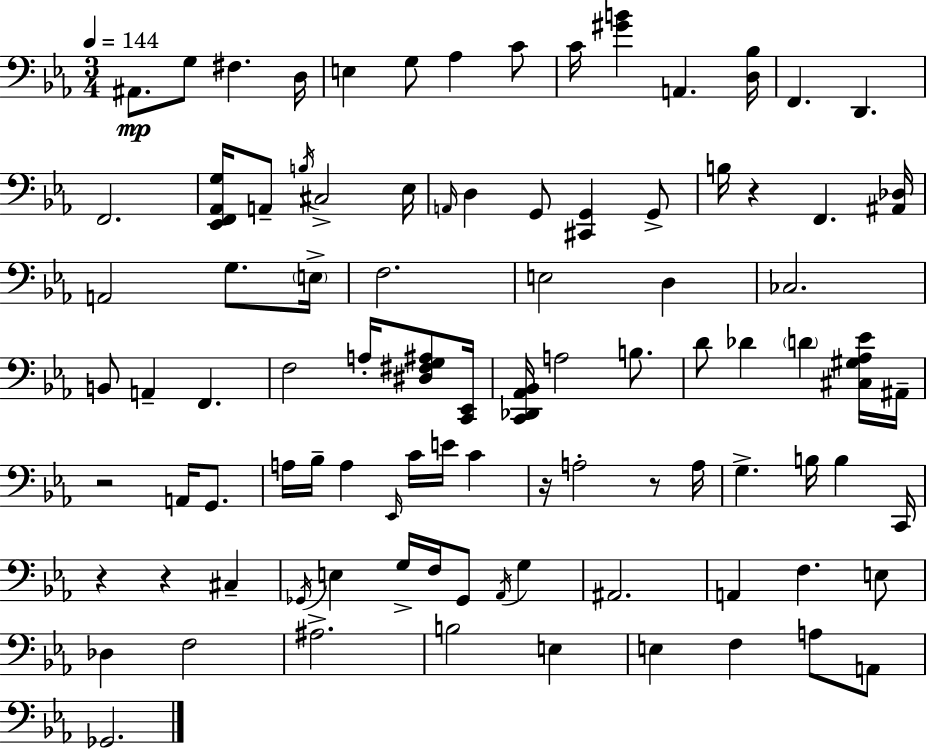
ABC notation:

X:1
T:
M:3/4
L:1/8
Q:1/4=144
K:Cm clef=bass
!mp!^A,,3/2 G, ^F,3 D,/2 | =E,2 G, A,2 C | C/2 [^G=B]2 =A,,3 [D,_B,]/2 | F,,3 D,,3 |
F,,6 | [E,,F,,A,,G,]/2 !tenuto!=A,, {/=B,/2} !accent!^C,4 E,/2 | {=A,,/2} D,2 G,, [^C,,G,,]2 !accent!G,, | =B,/2 z2 F,,3 [^A,,_D,]/2 |
=A,,4 G,3/2 !accent!=E,/2 | F,6 | =E,4 D,2 | _C,6 |
=B,, !tenuto!=A,,2 F,,3 | F,4 .=A,/2 [^D,^F,G,^A,] [C,,E,,]/2 | [C,,_D,,A,,B,,]/2 =A,4 =B,3/2 | D _D2 =D2 [^C,^G,A,E]/2 !tenuto!^A,,/2 |
z4 =A,,/2 G,,3/2 | =A,/2 !tenuto!B,/2 =A,2 {E,,/2} C/2 =E/2 C2 | z/2 .=A,4 z =A,/2 | !accent!G,3 =B,/2 =B,2 C,,/2 |
z2 z2 !tenuto!^C,2 | {/_G,,/2} =E,2 !accent!=G,/2 F,/2 _G,, {/A,,/2} =G,2 | ^A,,6 | =A,,2 F,3 =E, |
_D,2 F,4 | !accent!^A,6 | =B,4 =E,2 | =E,2 F,2 =A, =A,, |
_G,,6 |]